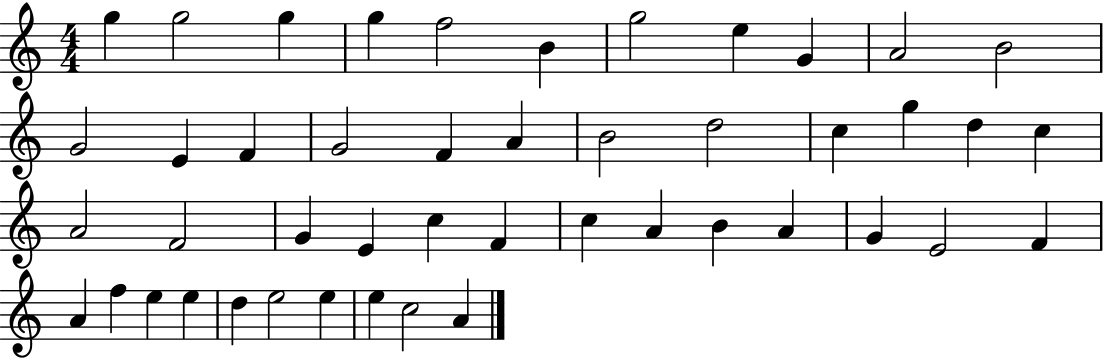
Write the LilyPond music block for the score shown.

{
  \clef treble
  \numericTimeSignature
  \time 4/4
  \key c \major
  g''4 g''2 g''4 | g''4 f''2 b'4 | g''2 e''4 g'4 | a'2 b'2 | \break g'2 e'4 f'4 | g'2 f'4 a'4 | b'2 d''2 | c''4 g''4 d''4 c''4 | \break a'2 f'2 | g'4 e'4 c''4 f'4 | c''4 a'4 b'4 a'4 | g'4 e'2 f'4 | \break a'4 f''4 e''4 e''4 | d''4 e''2 e''4 | e''4 c''2 a'4 | \bar "|."
}